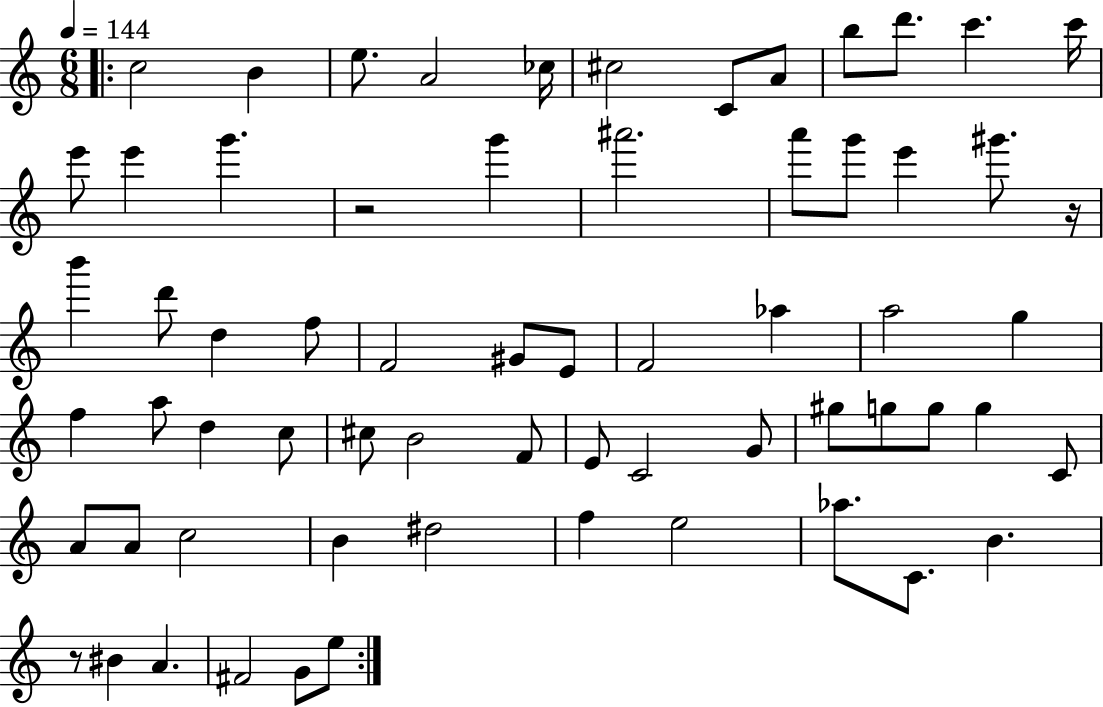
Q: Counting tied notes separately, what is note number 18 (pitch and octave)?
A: A6